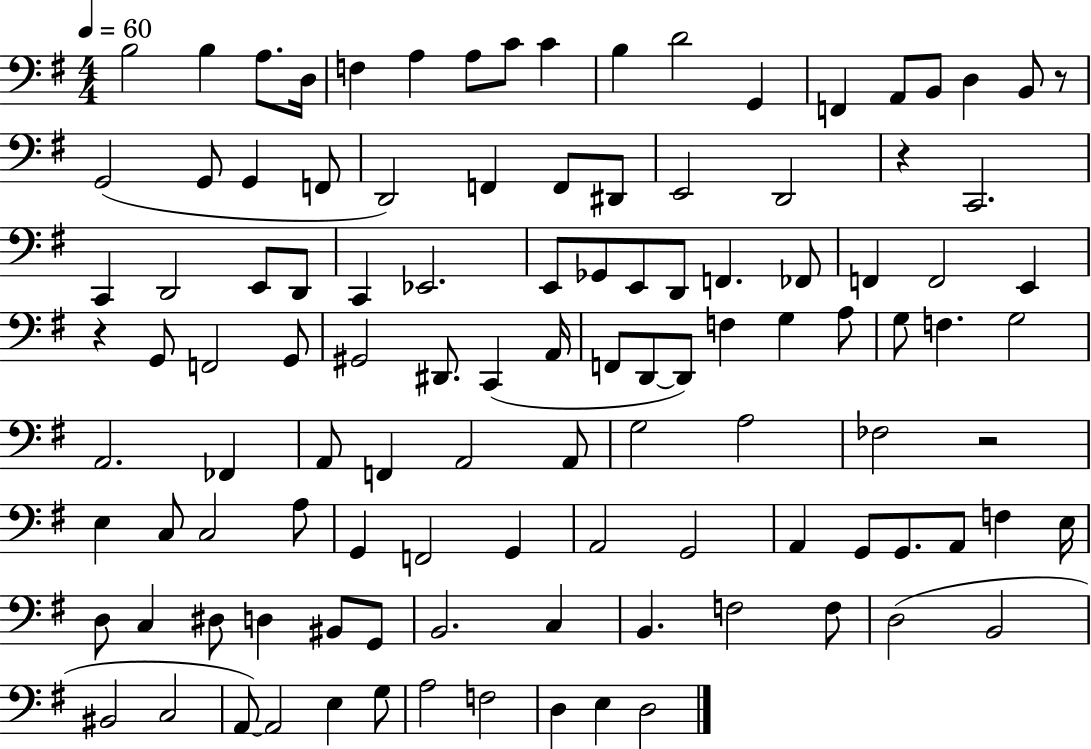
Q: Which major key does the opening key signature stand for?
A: G major